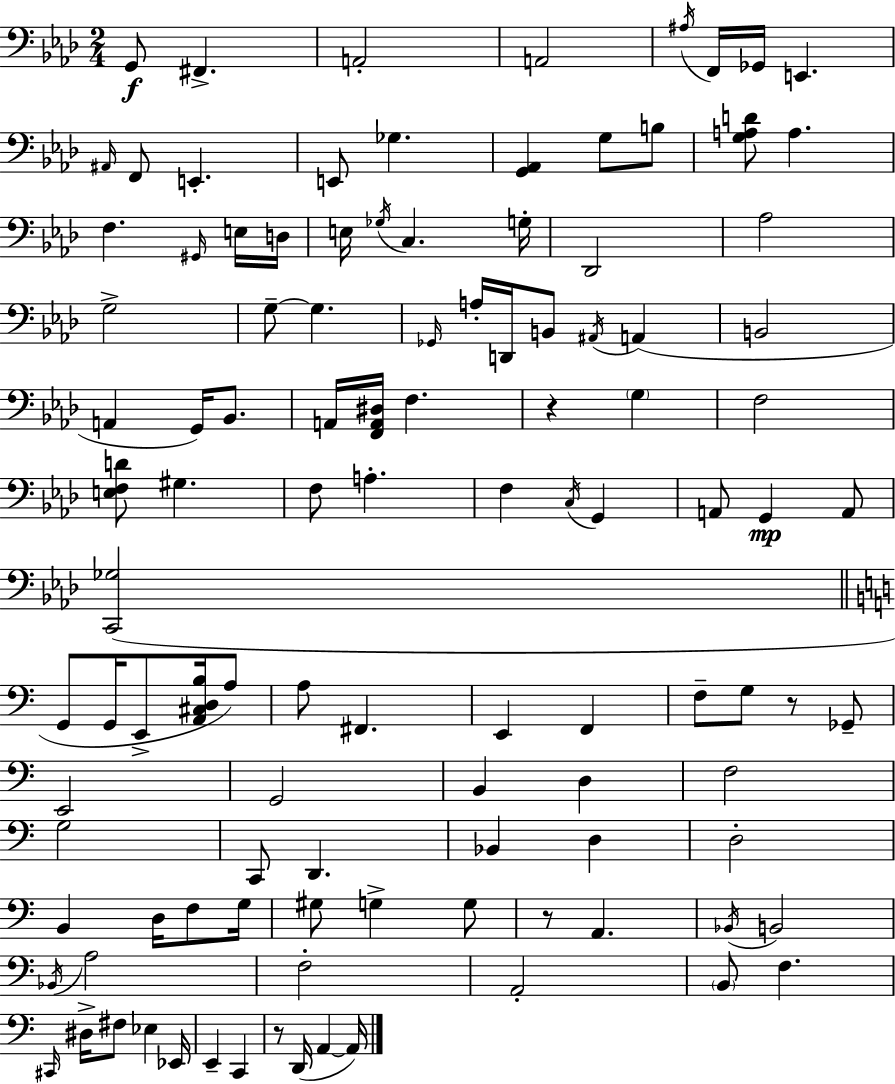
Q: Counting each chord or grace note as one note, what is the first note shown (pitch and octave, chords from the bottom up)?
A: G2